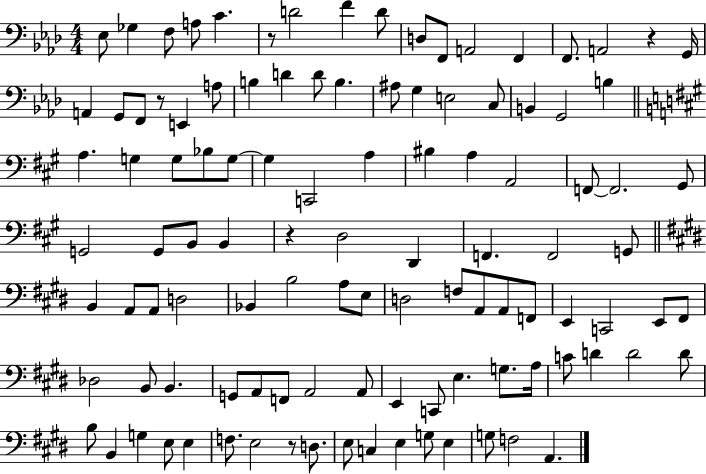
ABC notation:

X:1
T:
M:4/4
L:1/8
K:Ab clef=bass
E, _G,2 F, =A, C3 | z =D4 F2 =D | =D, F,, =A,,4 F,,2 | F,,3/2 =A,,4 z2 G,,/2 |
=A,,2 G,, F,, z =E,,2 =A, | =B,2 =D2 =D =B,3 | ^A, G,2 =E,4 C, | =B,,2 G,,4 =B,2 ||
K:A clef=bass
A,3 =G,2 =G, _B, =G,- | =G,2 =C,,4 A,2 | ^B,2 A,2 A,,4 | =F,,- =F,,6 G,, |
=G,,4 =G,, B,, B,,2 | z2 D,4 D,,2 | =F,,3 =F,,4 =G,, ||
K:E clef=bass
B,,2 A,, A,, =D,4 | _B,,2 =B,4 A, E, | =D,4 =F, A,, A,, =F,, | E,,2 =C,,4 E,, F,, |
_D,4 B,, B,,3 | =G,, A,, =F,, A,,4 A,, | E,,2 =C,, E,3 =G,3/2 A,/2 | =C =D2 =D4 =D |
B, B,,2 =G,2 E, E,2 | =F,3/2 E,4 z =D,3/2 | E, =C,2 E,2 =G, E,2 | =G, =F,4 A,,3 |]